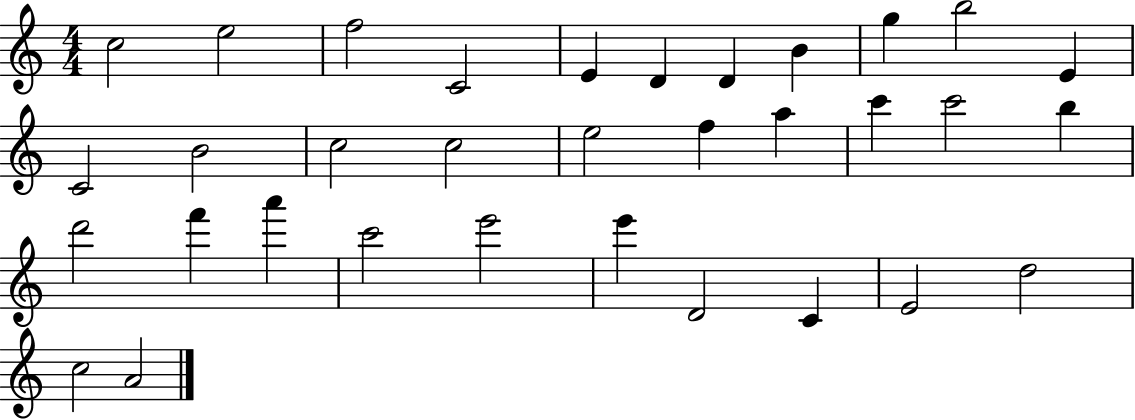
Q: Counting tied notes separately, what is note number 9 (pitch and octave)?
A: G5